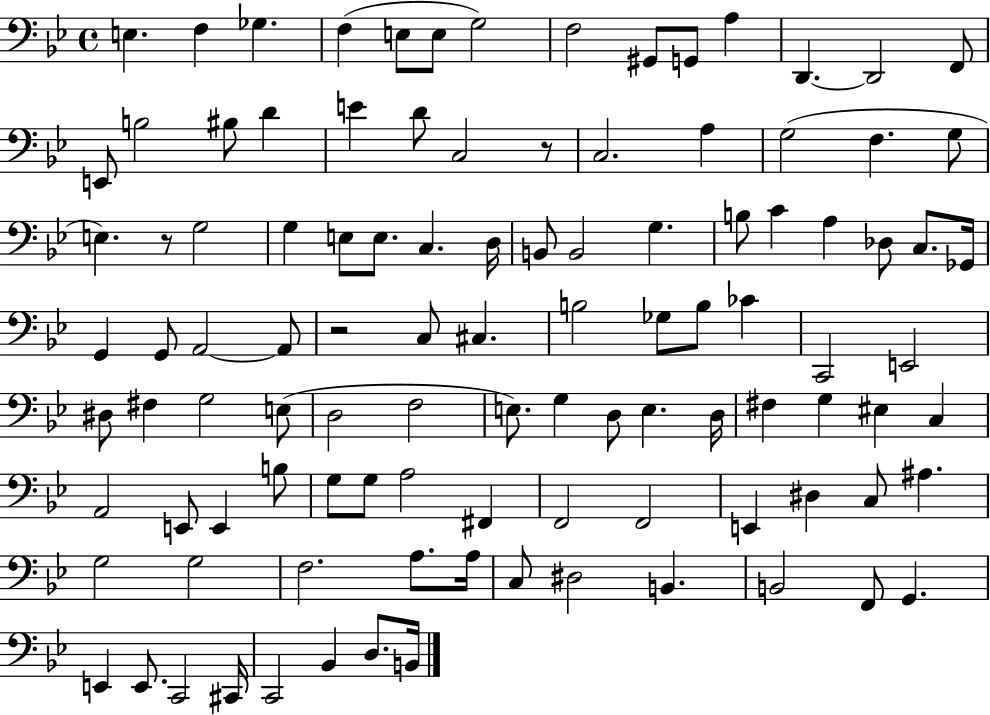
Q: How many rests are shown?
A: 3